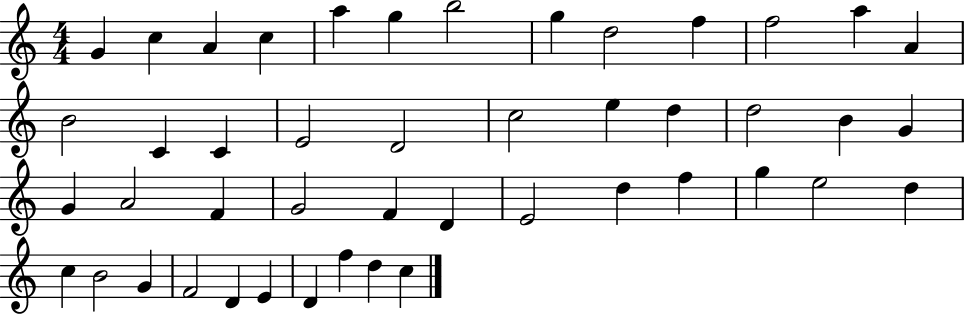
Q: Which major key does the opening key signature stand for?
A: C major